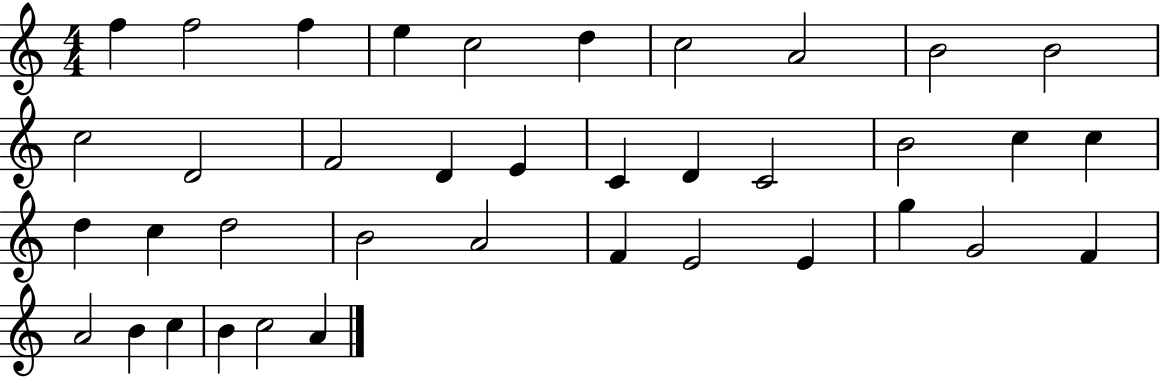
X:1
T:
M:4/4
L:1/8
K:C
f2 f4 f2 | e2 c4 d2 | c4 A4 | B4 B4 |
c4 D4 | F4 D2 E2 | C2 D2 C4 | B4 c2 c2 |
d2 c2 d4 | B4 A4 | F2 E4 E2 | g2 G4 F2 |
A4 B2 c2 | B2 c4 A2 |]